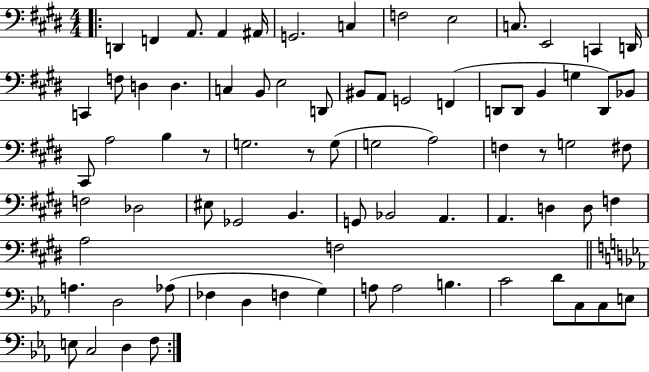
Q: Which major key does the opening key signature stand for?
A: E major